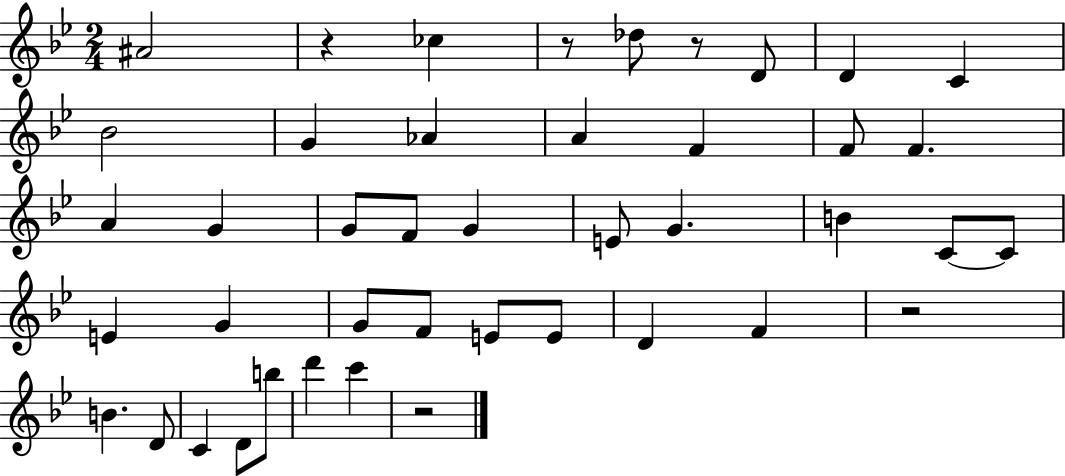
X:1
T:
M:2/4
L:1/8
K:Bb
^A4 | z2 _c2 | z _d z =D | D2 C2 |
B4 | G2 _A2 | A2 F2 | F F3 |
A2 G2 | G F G2 | =E G3 | =B2 C- C |
=E2 G2 | G F =E =E | D2 F2 | z4 |
=B3 D | C2 D =b | d'2 c'2 | z4 |]